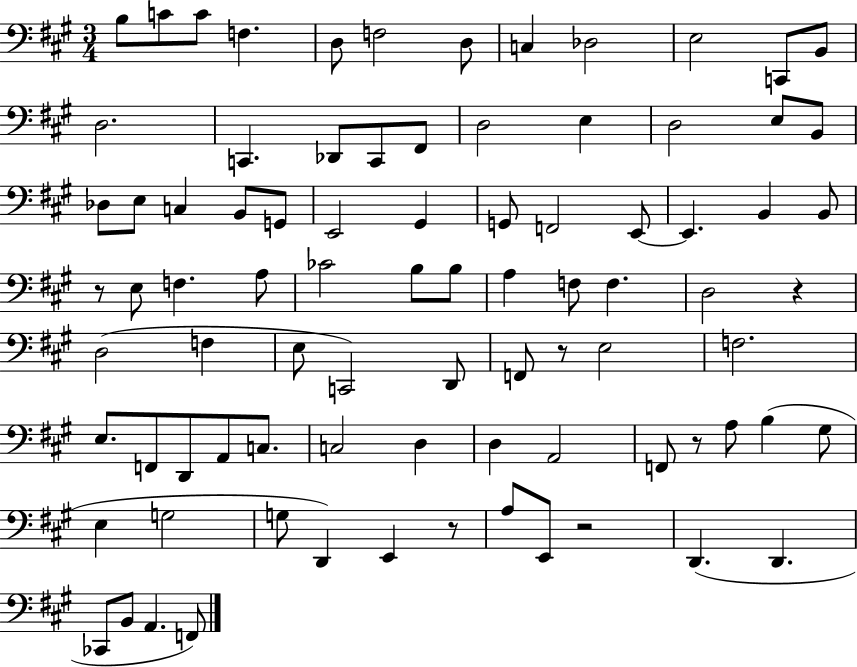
X:1
T:
M:3/4
L:1/8
K:A clef=bass
B, =C =C =F,3 | D, =F,4 D, | =C,2 _D,4 | E,4 =C,, B,, |
D,6 | =C,,3 _D,, =C,, F,, | D,4 E,2 | D,4 E, B,, |
_D, E, =C,2 B,, =G,, | E,,4 G,,2 | =G,, =F,,4 E,,- | E,,3 B,,2 B,, |
z E, =F,3 A, | _C4 B, B, | A,2 =F, =F,3 | D,4 z2 |
(D,4 =F,2 | E, =C,,4) D,, | =F,, z E,4 | =F,6 |
E,3/2 =F,, D,, A,, =C,3/2 | =C,4 D,2 | D,2 A,,4 | =F,, z A, (B,2 G, |
E,2 =G,4 | =G, D,,2) E,,2 z | A, E,, z4 | (D,,3 D,,3 |
_C,, B,, A,,3 =F,,) |]